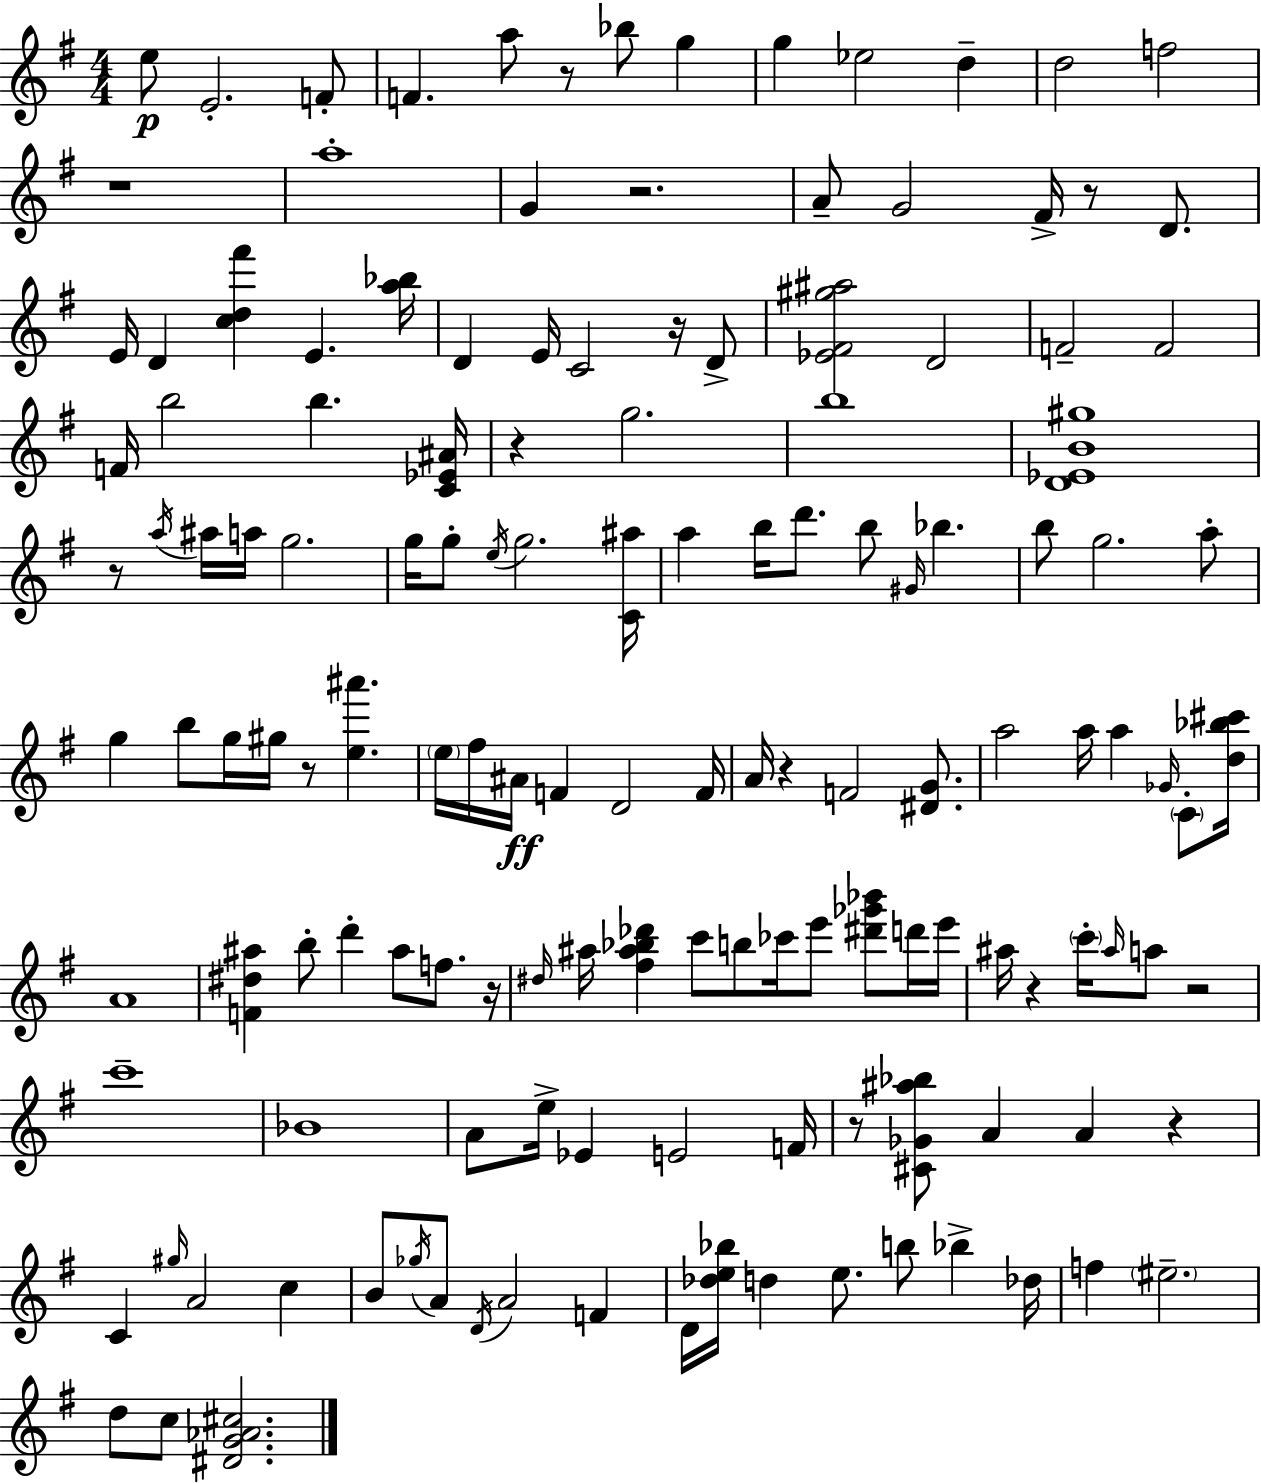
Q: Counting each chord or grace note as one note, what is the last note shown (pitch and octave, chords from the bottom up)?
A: [D#4,G4,Ab4,C#5]